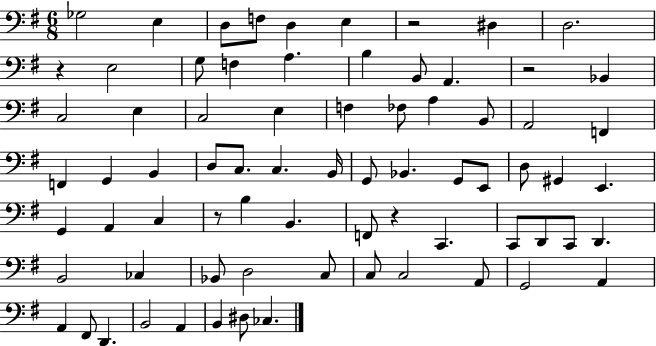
Gb3/h E3/q D3/e F3/e D3/q E3/q R/h D#3/q D3/h. R/q E3/h G3/e F3/q A3/q. B3/q B2/e A2/q. R/h Bb2/q C3/h E3/q C3/h E3/q F3/q Fb3/e A3/q B2/e A2/h F2/q F2/q G2/q B2/q D3/e C3/e. C3/q. B2/s G2/e Bb2/q. G2/e E2/e D3/e G#2/q E2/q. G2/q A2/q C3/q R/e B3/q B2/q. F2/e R/q C2/q. C2/e D2/e C2/e D2/q. B2/h Cb3/q Bb2/e D3/h C3/e C3/e C3/h A2/e G2/h A2/q A2/q F#2/e D2/q. B2/h A2/q B2/q D#3/e Cb3/q.